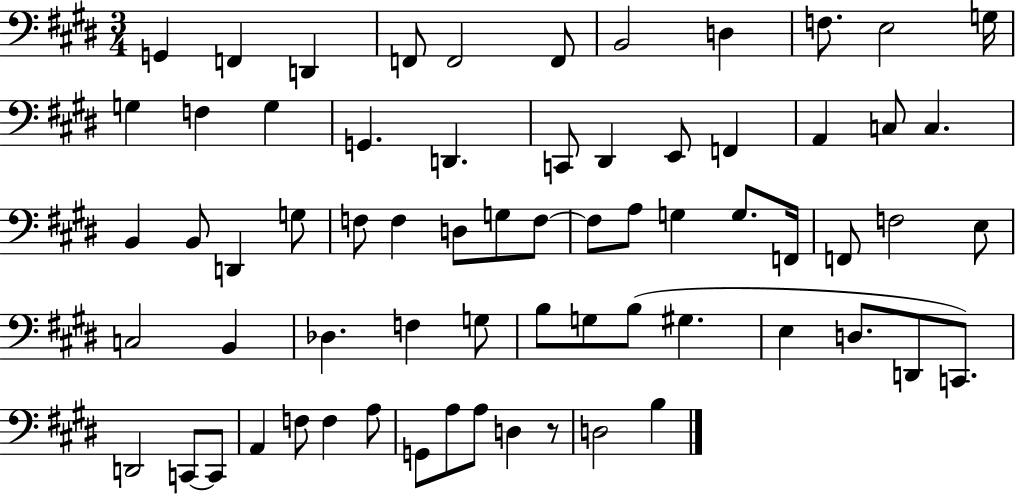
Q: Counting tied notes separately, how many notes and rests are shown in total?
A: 67